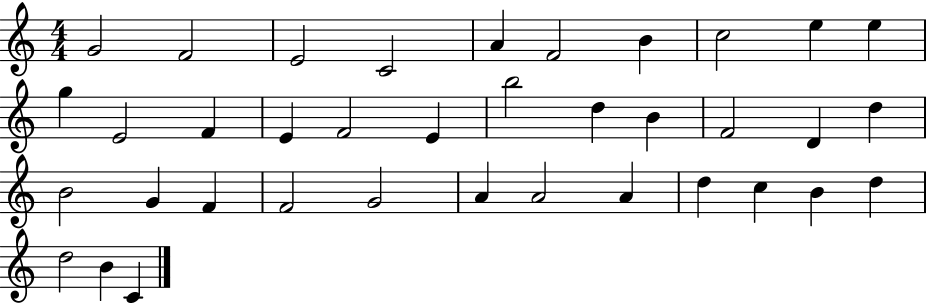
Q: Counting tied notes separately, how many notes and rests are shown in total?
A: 37